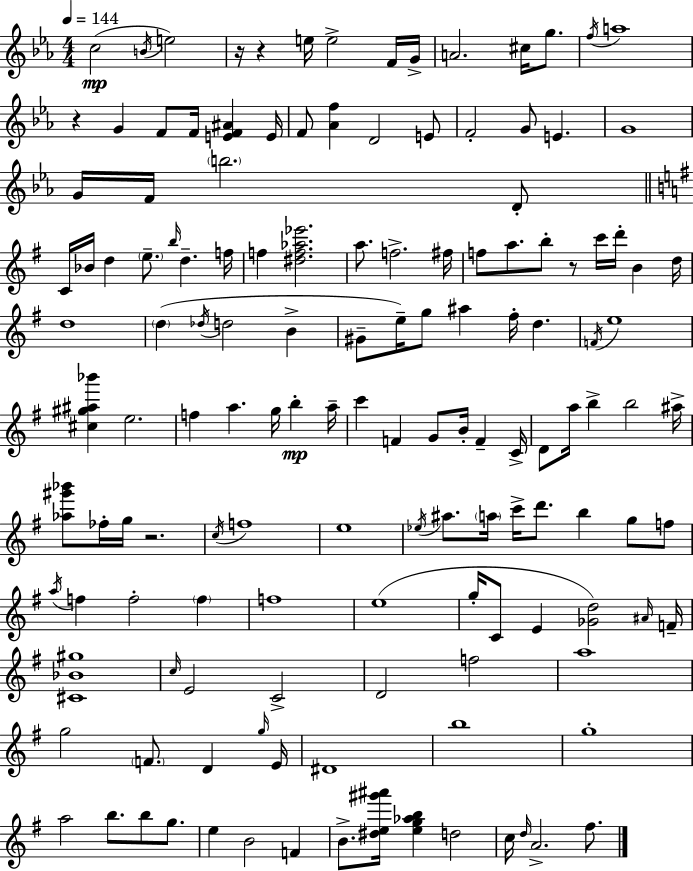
{
  \clef treble
  \numericTimeSignature
  \time 4/4
  \key c \minor
  \tempo 4 = 144
  c''2(\mp \acciaccatura { b'16 } e''2) | r16 r4 e''16 e''2-> f'16 g'16-> | a'2. cis''16 g''8. | \acciaccatura { f''16 } a''1 | \break r4 g'4 f'8 f'16 <e' f' ais'>4 e'16 | f'8 <aes' f''>4 d'2 e'8 | f'2-. g'8 e'4. | g'1 | \break g'16 f'16 \parenthesize b''2. d'8-. | \bar "||" \break \key g \major c'16 bes'16 d''4 \parenthesize e''8.-- \grace { b''16 } d''4.-- f''16 | f''4 <dis'' f'' aes'' ees'''>2. | a''8. f''2.-> fis''16 | f''8 a''8. b''8-. r8 c'''16 d'''16-. b'4 d''16 | \break d''1 | \parenthesize d''4( \acciaccatura { des''16 } d''2 b'4-> | gis'8-- e''16--) g''8 ais''4 fis''16-. d''4. | \acciaccatura { f'16 } e''1 | \break <cis'' gis'' ais'' bes'''>4 e''2. | f''4 a''4. g''16 b''4-.\mp a''16-- | c'''4 f'4 g'8 b'16-. f'4-- c'16-> | d'8 a''16 b''4-> b''2 ais''16-> | \break <aes'' gis''' bes'''>8 fes''16-. g''16 r2. | \acciaccatura { c''16 } f''1 | e''1 | \acciaccatura { ees''16 } ais''8. \parenthesize a''16 c'''16-> d'''8. b''4 g''8 f''8 | \break \acciaccatura { a''16 } f''4 f''2-. \parenthesize f''4 | f''1 | e''1( | g''16-. c'8 e'4 <ges' d''>2) \grace { ais'16 } f'16-- | \break <cis' bes' gis''>1 | \grace { c''16 } e'2 c'2-> | d'2 f''2 | a''1 | \break g''2 \parenthesize f'8. d'4 \grace { g''16 } e'16 | dis'1 | b''1 | g''1-. | \break a''2 b''8. b''8 g''8. | e''4 b'2 f'4 | b'8.-> <dis'' e'' gis''' ais'''>16 <e'' g'' aes'' b''>4 d''2 | c''16 \grace { d''16 } a'2.-> fis''8. | \break \bar "|."
}